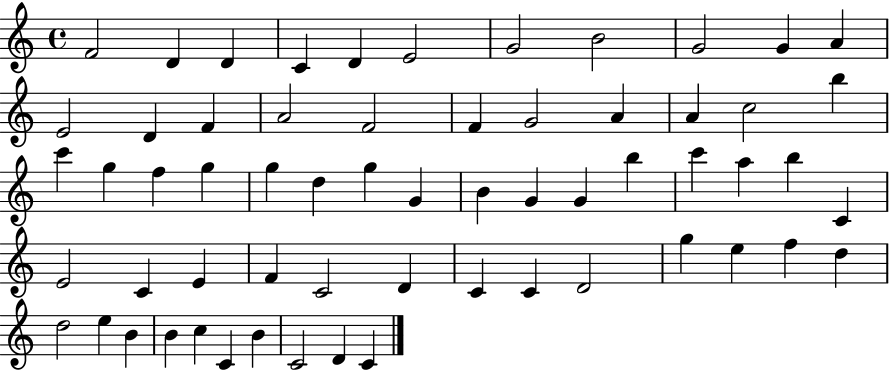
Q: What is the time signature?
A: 4/4